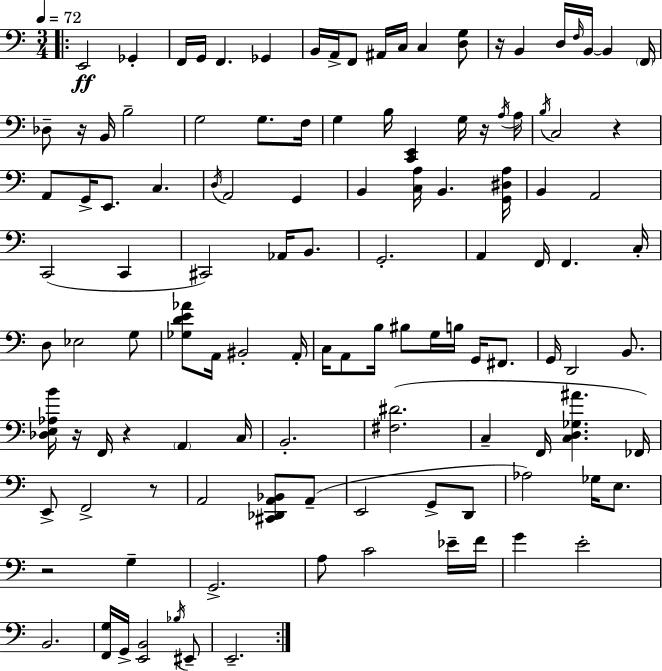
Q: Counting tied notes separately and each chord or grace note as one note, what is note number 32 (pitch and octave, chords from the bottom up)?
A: B3